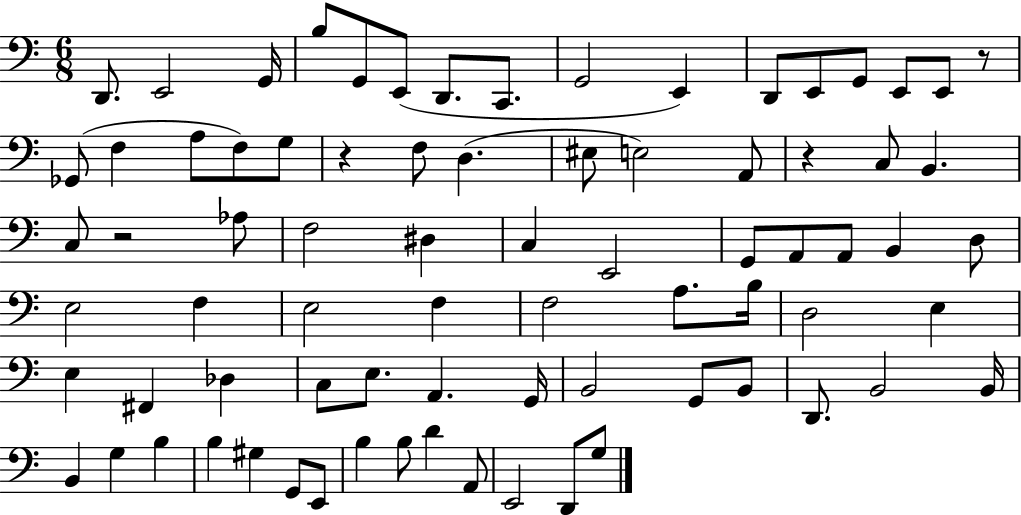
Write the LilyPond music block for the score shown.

{
  \clef bass
  \numericTimeSignature
  \time 6/8
  \key c \major
  d,8. e,2 g,16 | b8 g,8 e,8( d,8. c,8. | g,2 e,4) | d,8 e,8 g,8 e,8 e,8 r8 | \break ges,8( f4 a8 f8) g8 | r4 f8 d4.( | eis8 e2) a,8 | r4 c8 b,4. | \break c8 r2 aes8 | f2 dis4 | c4 e,2 | g,8 a,8 a,8 b,4 d8 | \break e2 f4 | e2 f4 | f2 a8. b16 | d2 e4 | \break e4 fis,4 des4 | c8 e8. a,4. g,16 | b,2 g,8 b,8 | d,8. b,2 b,16 | \break b,4 g4 b4 | b4 gis4 g,8 e,8 | b4 b8 d'4 a,8 | e,2 d,8 g8 | \break \bar "|."
}